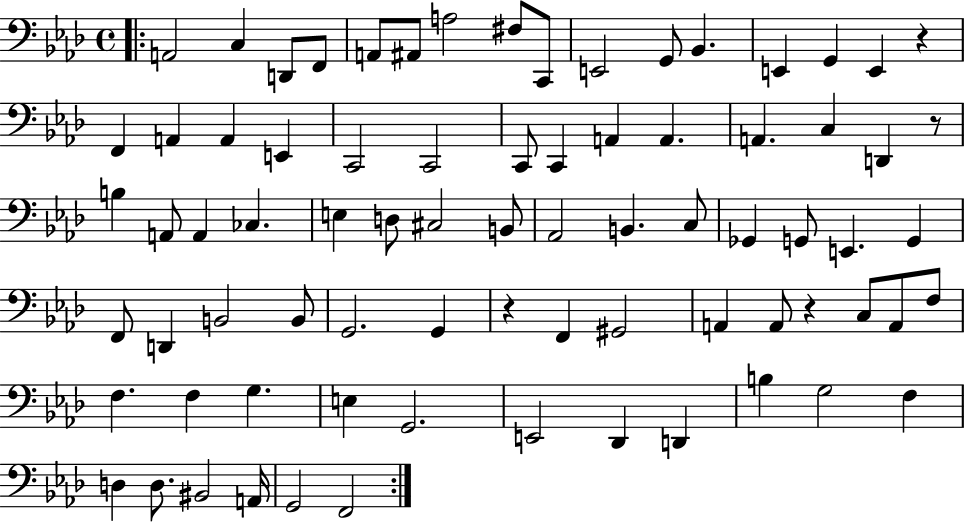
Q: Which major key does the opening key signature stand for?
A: Ab major